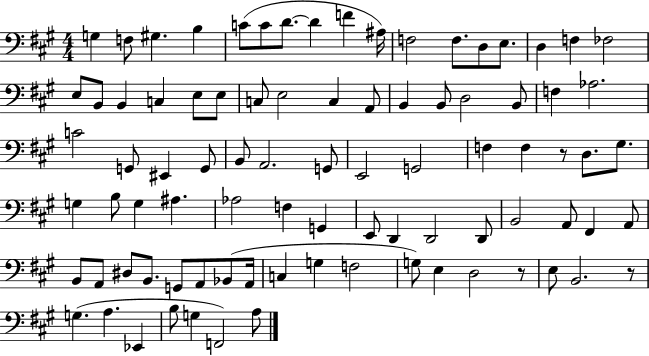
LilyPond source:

{
  \clef bass
  \numericTimeSignature
  \time 4/4
  \key a \major
  g4 f8 gis4. b4 | c'8( c'8 d'8.~ d'4 f'4 ais16) | f2 f8. d8 e8. | d4 f4 fes2 | \break e8 b,8 b,4 c4 e8 e8 | c8 e2 c4 a,8 | b,4 b,8 d2 b,8 | f4 aes2. | \break c'2 g,8 eis,4 g,8 | b,8 a,2. g,8 | e,2 g,2 | f4 f4 r8 d8. gis8. | \break g4 b8 g4 ais4. | aes2 f4 g,4 | e,8 d,4 d,2 d,8 | b,2 a,8 fis,4 a,8 | \break b,8 a,8 dis8 b,8. g,8 a,8 bes,8( a,16 | c4 g4 f2 | g8) e4 d2 r8 | e8 b,2. r8 | \break g4.( a4. ees,4 | b8 g4 f,2) a8 | \bar "|."
}